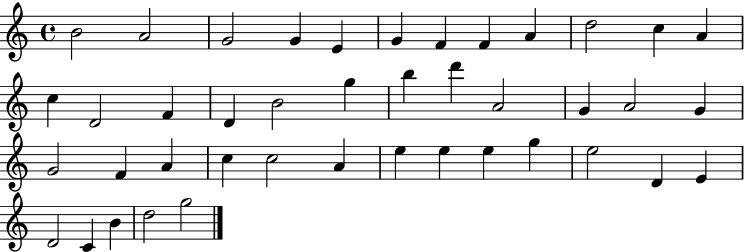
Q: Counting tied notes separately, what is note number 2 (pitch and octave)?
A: A4